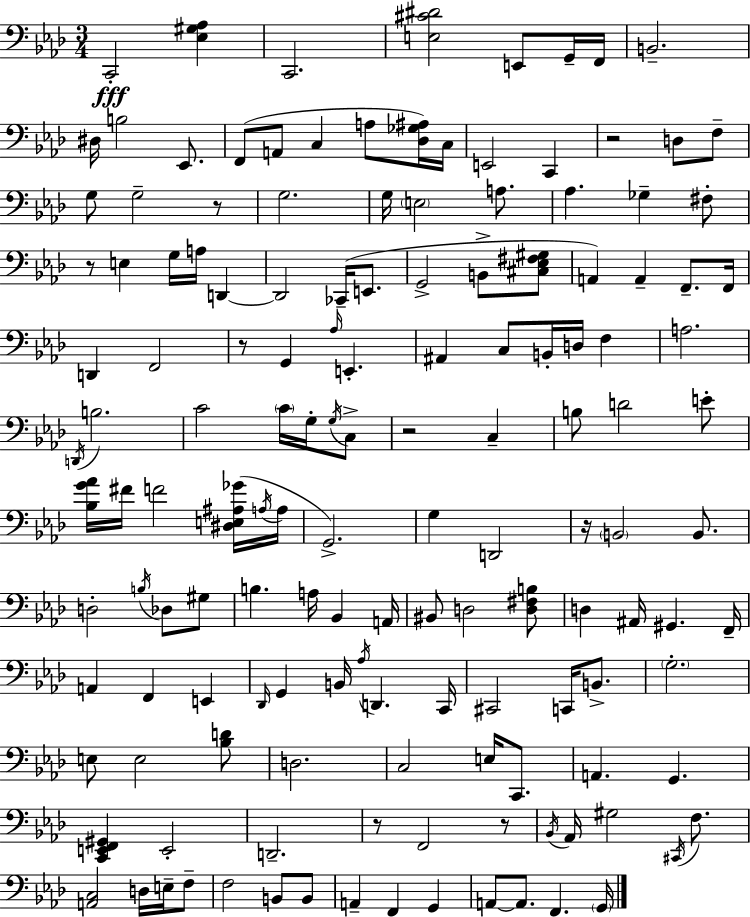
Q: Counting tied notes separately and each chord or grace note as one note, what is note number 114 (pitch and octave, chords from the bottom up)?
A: G2